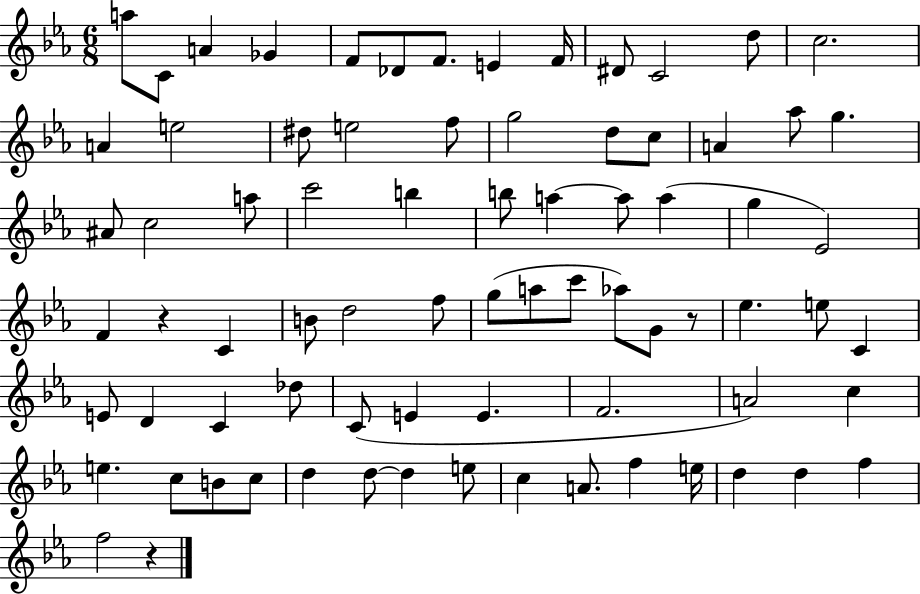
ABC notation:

X:1
T:
M:6/8
L:1/8
K:Eb
=a C =A2 _G2 | F _D F3/2 =E2 F/2 | ^D C4 =d | c6 |
=A2 =e4 | ^d =e4 f | g4 d c | =A2 _a g3 |
^A c4 =a | c'4 =b2 | =b =a2- =a (=a2 | g2 E4) |
F2 z2 C2 | =B d4 f | (g =a c' _a) G z | e3 =e C2 |
=E D2 C2 _d | (C =E2 =E3 | F6 | =A4) c2 |
=e3 c =B c | d2 d- d2 =e | c2 =A3/2 f2 =e/2 | d2 d2 f2 |
f4 z2 |]